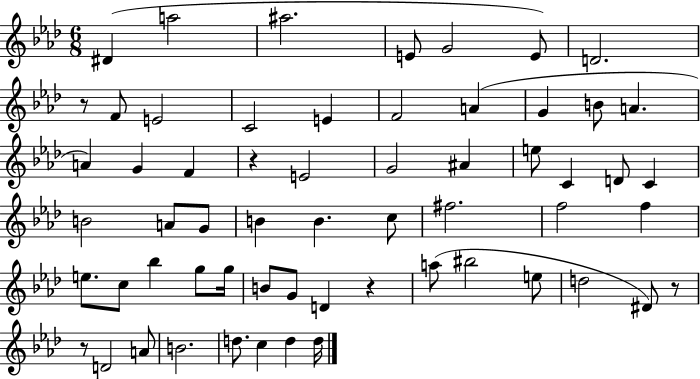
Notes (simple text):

D#4/q A5/h A#5/h. E4/e G4/h E4/e D4/h. R/e F4/e E4/h C4/h E4/q F4/h A4/q G4/q B4/e A4/q. A4/q G4/q F4/q R/q E4/h G4/h A#4/q E5/e C4/q D4/e C4/q B4/h A4/e G4/e B4/q B4/q. C5/e F#5/h. F5/h F5/q E5/e. C5/e Bb5/q G5/e G5/s B4/e G4/e D4/q R/q A5/e B#5/h E5/e D5/h D#4/e R/e R/e D4/h A4/e B4/h. D5/e. C5/q D5/q D5/s